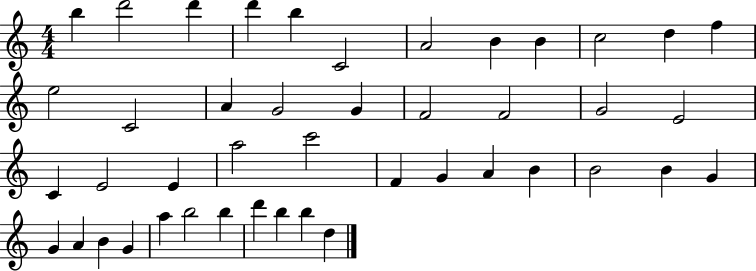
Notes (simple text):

B5/q D6/h D6/q D6/q B5/q C4/h A4/h B4/q B4/q C5/h D5/q F5/q E5/h C4/h A4/q G4/h G4/q F4/h F4/h G4/h E4/h C4/q E4/h E4/q A5/h C6/h F4/q G4/q A4/q B4/q B4/h B4/q G4/q G4/q A4/q B4/q G4/q A5/q B5/h B5/q D6/q B5/q B5/q D5/q